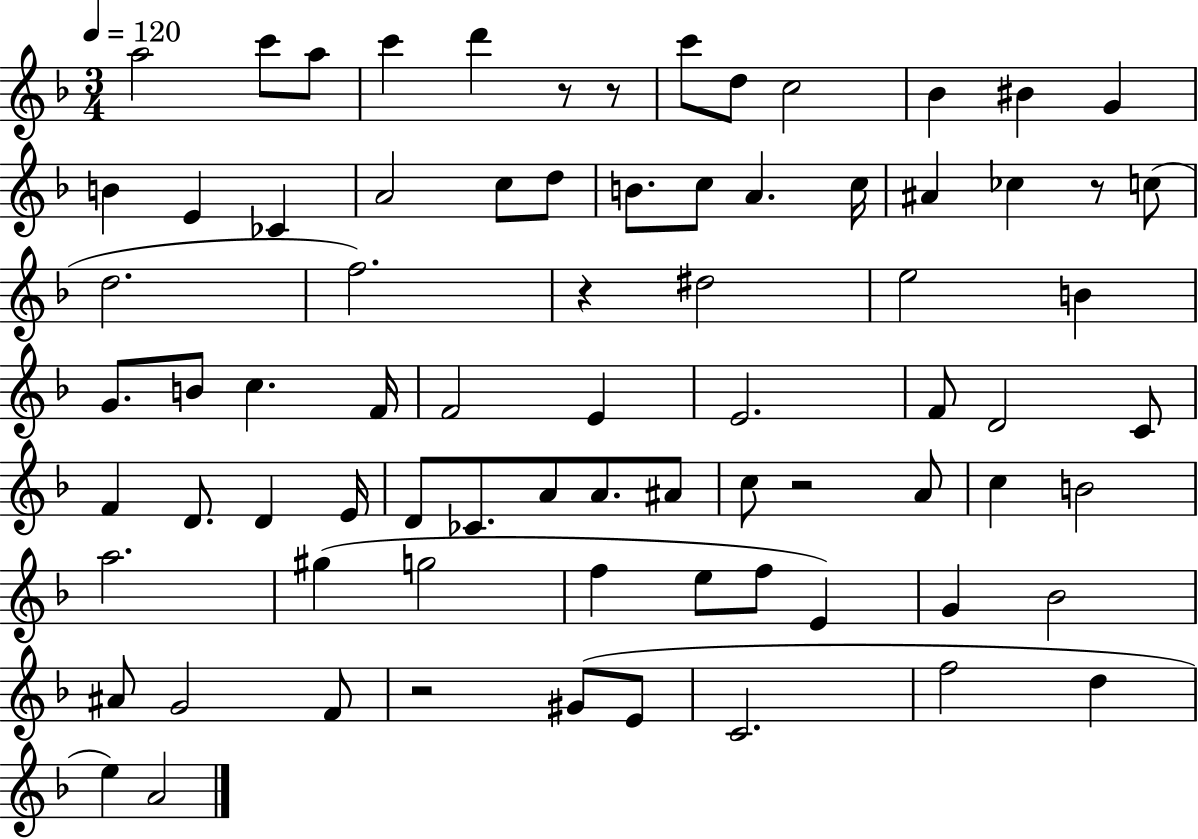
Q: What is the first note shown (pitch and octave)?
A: A5